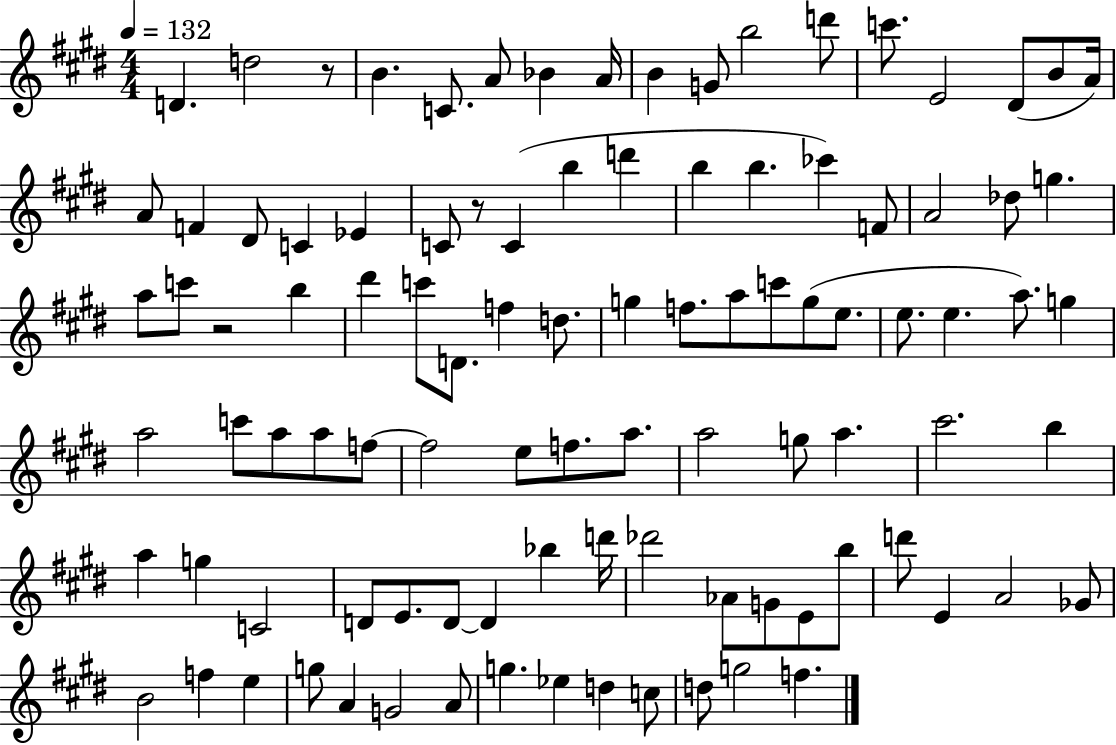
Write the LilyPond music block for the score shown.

{
  \clef treble
  \numericTimeSignature
  \time 4/4
  \key e \major
  \tempo 4 = 132
  d'4. d''2 r8 | b'4. c'8. a'8 bes'4 a'16 | b'4 g'8 b''2 d'''8 | c'''8. e'2 dis'8( b'8 a'16) | \break a'8 f'4 dis'8 c'4 ees'4 | c'8 r8 c'4( b''4 d'''4 | b''4 b''4. ces'''4) f'8 | a'2 des''8 g''4. | \break a''8 c'''8 r2 b''4 | dis'''4 c'''8 d'8. f''4 d''8. | g''4 f''8. a''8 c'''8 g''8( e''8. | e''8. e''4. a''8.) g''4 | \break a''2 c'''8 a''8 a''8 f''8~ | f''2 e''8 f''8. a''8. | a''2 g''8 a''4. | cis'''2. b''4 | \break a''4 g''4 c'2 | d'8 e'8. d'8~ d'4 bes''4 d'''16 | des'''2 aes'8 g'8 e'8 b''8 | d'''8 e'4 a'2 ges'8 | \break b'2 f''4 e''4 | g''8 a'4 g'2 a'8 | g''4. ees''4 d''4 c''8 | d''8 g''2 f''4. | \break \bar "|."
}